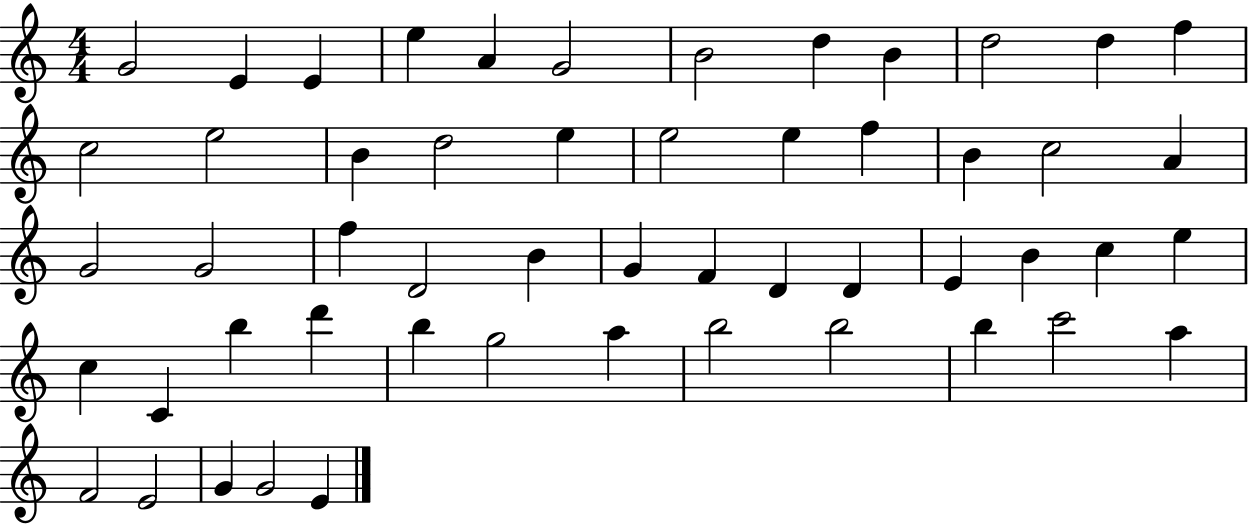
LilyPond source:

{
  \clef treble
  \numericTimeSignature
  \time 4/4
  \key c \major
  g'2 e'4 e'4 | e''4 a'4 g'2 | b'2 d''4 b'4 | d''2 d''4 f''4 | \break c''2 e''2 | b'4 d''2 e''4 | e''2 e''4 f''4 | b'4 c''2 a'4 | \break g'2 g'2 | f''4 d'2 b'4 | g'4 f'4 d'4 d'4 | e'4 b'4 c''4 e''4 | \break c''4 c'4 b''4 d'''4 | b''4 g''2 a''4 | b''2 b''2 | b''4 c'''2 a''4 | \break f'2 e'2 | g'4 g'2 e'4 | \bar "|."
}